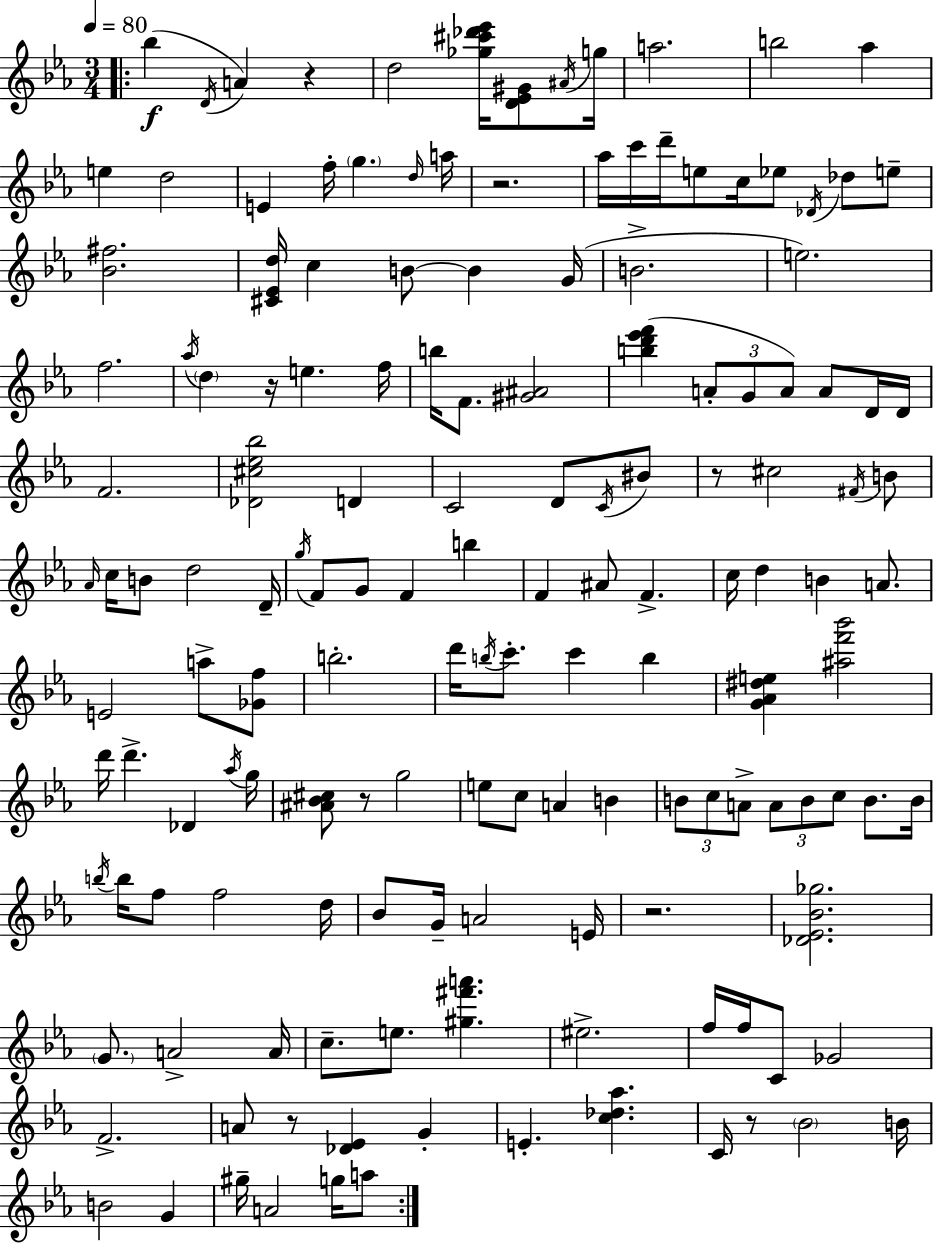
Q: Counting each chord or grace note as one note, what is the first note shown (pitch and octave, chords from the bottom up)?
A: Bb5